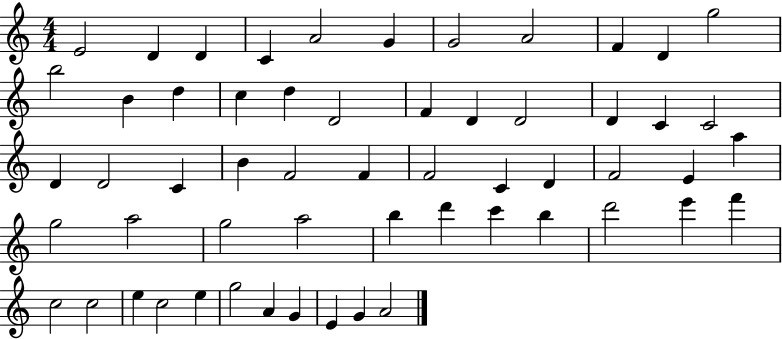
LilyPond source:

{
  \clef treble
  \numericTimeSignature
  \time 4/4
  \key c \major
  e'2 d'4 d'4 | c'4 a'2 g'4 | g'2 a'2 | f'4 d'4 g''2 | \break b''2 b'4 d''4 | c''4 d''4 d'2 | f'4 d'4 d'2 | d'4 c'4 c'2 | \break d'4 d'2 c'4 | b'4 f'2 f'4 | f'2 c'4 d'4 | f'2 e'4 a''4 | \break g''2 a''2 | g''2 a''2 | b''4 d'''4 c'''4 b''4 | d'''2 e'''4 f'''4 | \break c''2 c''2 | e''4 c''2 e''4 | g''2 a'4 g'4 | e'4 g'4 a'2 | \break \bar "|."
}